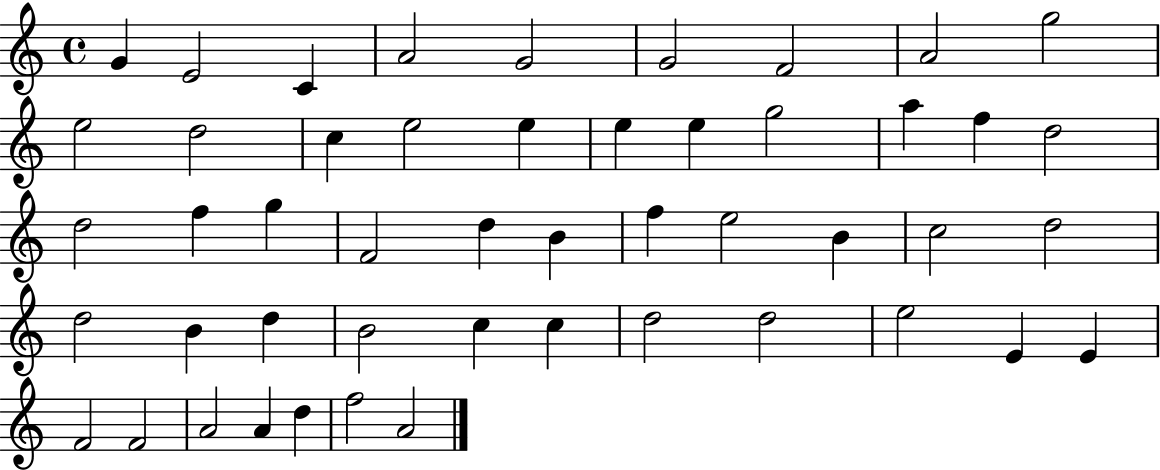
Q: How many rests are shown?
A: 0